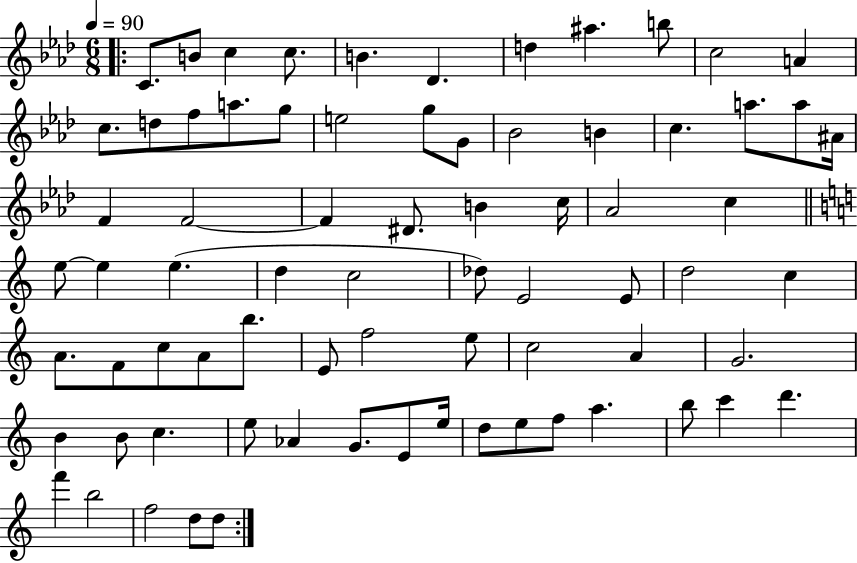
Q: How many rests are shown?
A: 0